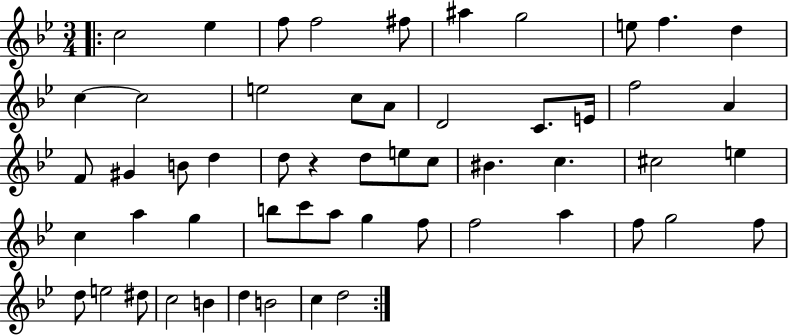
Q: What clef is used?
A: treble